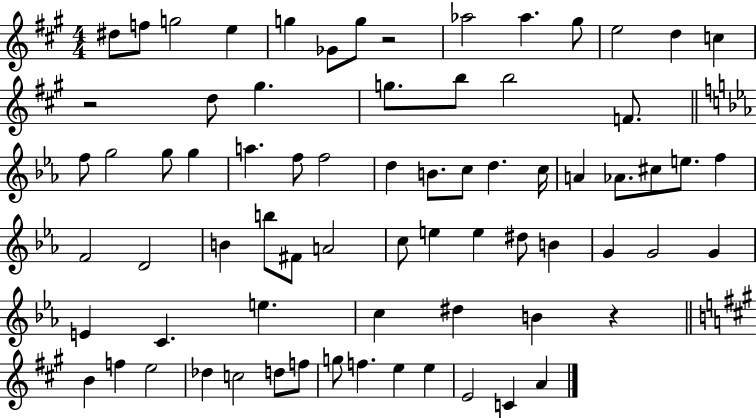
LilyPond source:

{
  \clef treble
  \numericTimeSignature
  \time 4/4
  \key a \major
  dis''8 f''8 g''2 e''4 | g''4 ges'8 g''8 r2 | aes''2 aes''4. gis''8 | e''2 d''4 c''4 | \break r2 d''8 gis''4. | g''8. b''8 b''2 f'8. | \bar "||" \break \key c \minor f''8 g''2 g''8 g''4 | a''4. f''8 f''2 | d''4 b'8. c''8 d''4. c''16 | a'4 aes'8. cis''8 e''8. f''4 | \break f'2 d'2 | b'4 b''8 fis'8 a'2 | c''8 e''4 e''4 dis''8 b'4 | g'4 g'2 g'4 | \break e'4 c'4. e''4. | c''4 dis''4 b'4 r4 | \bar "||" \break \key a \major b'4 f''4 e''2 | des''4 c''2 d''8 f''8 | g''8 f''4. e''4 e''4 | e'2 c'4 a'4 | \break \bar "|."
}